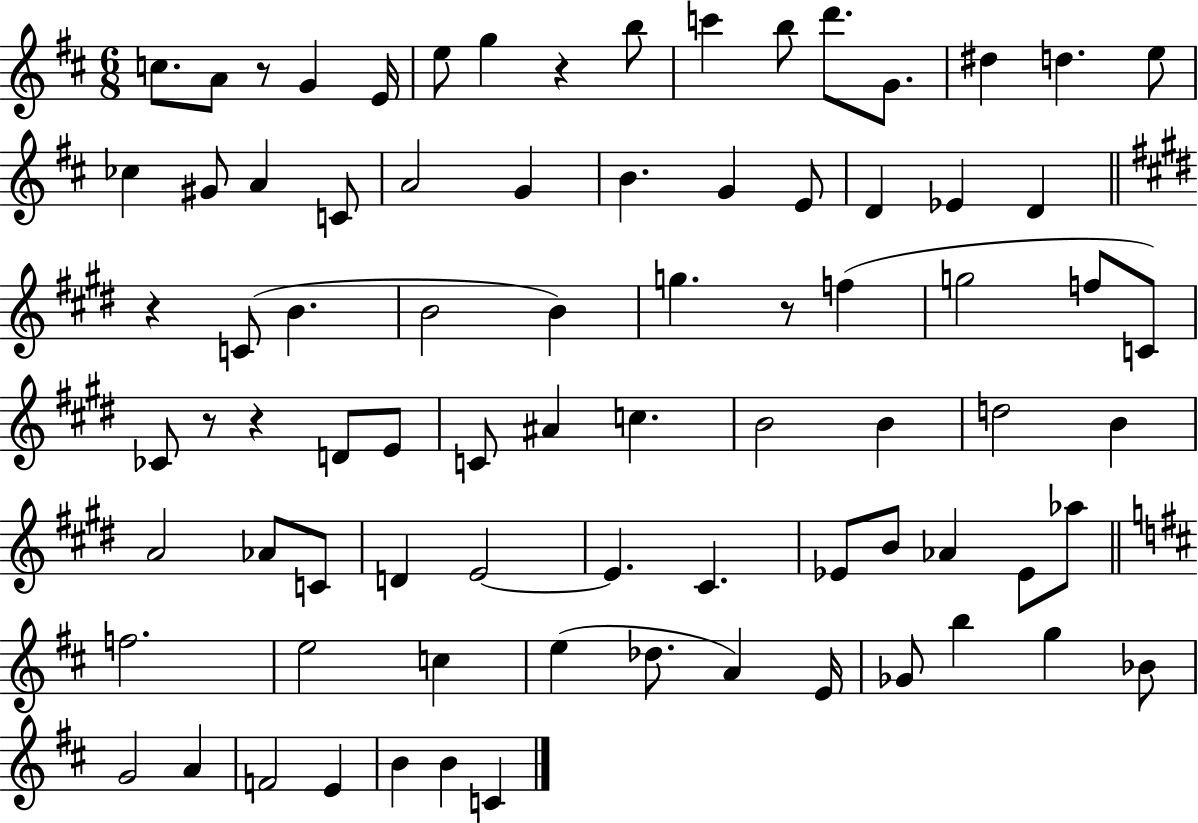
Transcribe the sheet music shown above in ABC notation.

X:1
T:
M:6/8
L:1/8
K:D
=c3/2 A z G2 E/2 | e g2 z2 b | =c'2 b d'3/2 G3/2 | ^d2 =d3 e |
_c2 ^G A2 =C | A4 G2 | B3 G2 E | D2 _E2 D2 ||
K:E
z2 (=C B3 | B4 B2) | =g3 z (=f2 | =g4 =f =C) |
_C z z2 =D E | =C ^A2 =c3 | B4 B2 | =d4 B2 |
A4 _A =C | =D2 E4- | E3 C3 | _E B _A2 _E _a ||
K:D
=f6 | e4 =c2 | (e2 _d3/2 A2) E/2 | _G b2 =g2 _B |
G4 A2 | =F4 E2 | B2 B2 =C2 |]